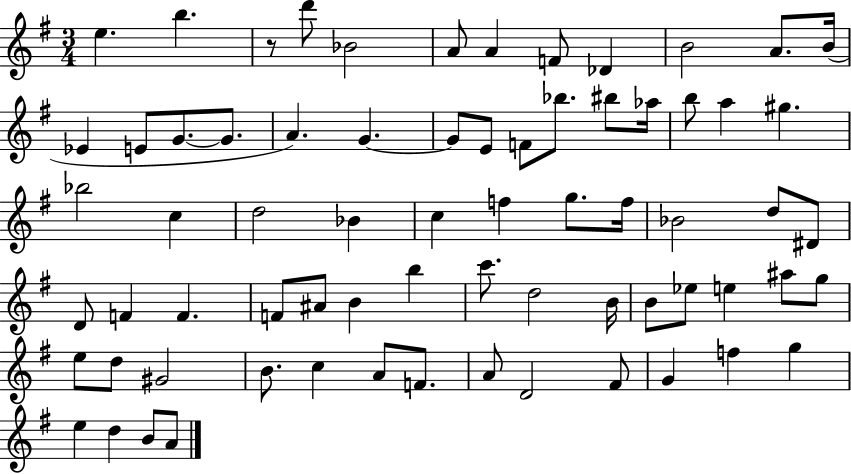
X:1
T:
M:3/4
L:1/8
K:G
e3 b3 | z d' _B4 | A A2 =F _D2 | B4 A3/2 (B/2 |
_E2 =E G3/2- G3/2 | A3) G3- | G E =F _b3/2 ^b _a/2 | b a2 ^g3 |
_b4 c2 | d4 _B2 | c2 =f2 g3/2 =f/2 | _B4 d ^D |
D =F2 =F3 | =F ^A B2 b2 | c'3/2 d4 B/2 | B _e =e2 ^a g |
e d ^G4 | B3/2 c2 A =F3/2 | A D4 F | G2 =f2 g2 |
e2 d2 B A |]